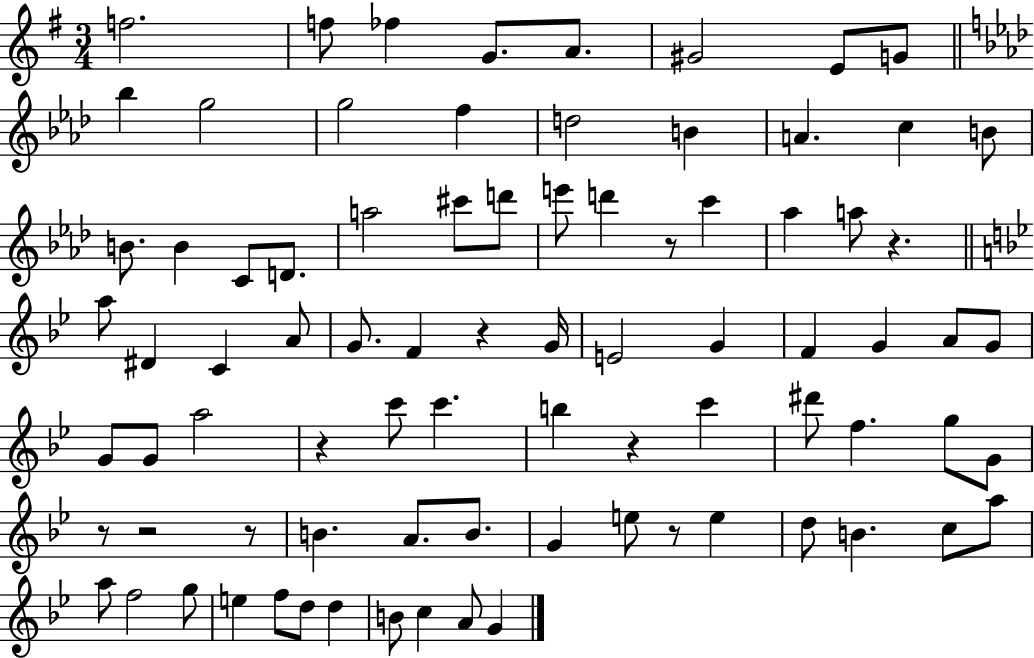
F5/h. F5/e Fb5/q G4/e. A4/e. G#4/h E4/e G4/e Bb5/q G5/h G5/h F5/q D5/h B4/q A4/q. C5/q B4/e B4/e. B4/q C4/e D4/e. A5/h C#6/e D6/e E6/e D6/q R/e C6/q Ab5/q A5/e R/q. A5/e D#4/q C4/q A4/e G4/e. F4/q R/q G4/s E4/h G4/q F4/q G4/q A4/e G4/e G4/e G4/e A5/h R/q C6/e C6/q. B5/q R/q C6/q D#6/e F5/q. G5/e G4/e R/e R/h R/e B4/q. A4/e. B4/e. G4/q E5/e R/e E5/q D5/e B4/q. C5/e A5/e A5/e F5/h G5/e E5/q F5/e D5/e D5/q B4/e C5/q A4/e G4/q